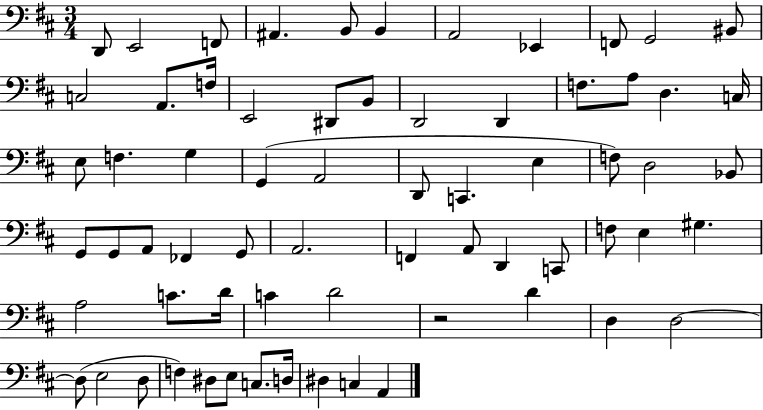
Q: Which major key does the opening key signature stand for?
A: D major